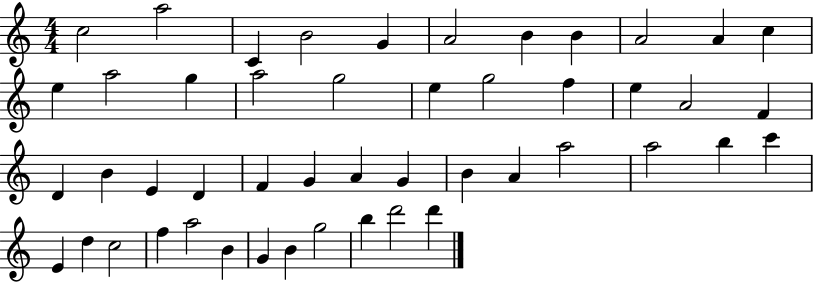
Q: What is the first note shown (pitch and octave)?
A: C5